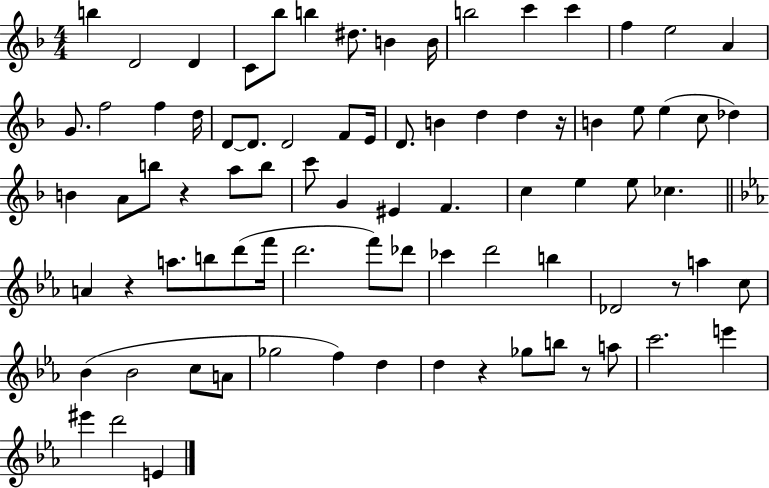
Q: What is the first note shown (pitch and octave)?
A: B5